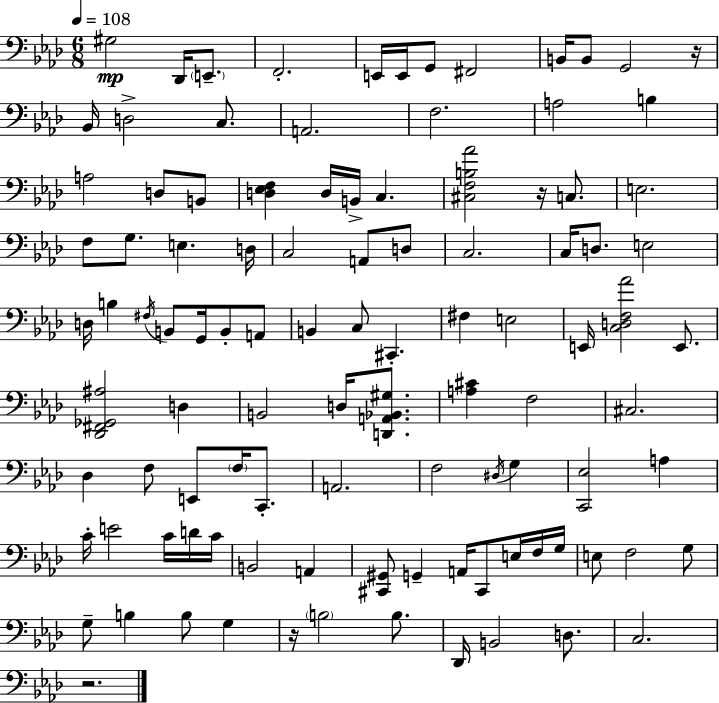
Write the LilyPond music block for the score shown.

{
  \clef bass
  \numericTimeSignature
  \time 6/8
  \key f \minor
  \tempo 4 = 108
  gis2\mp des,16 \parenthesize e,8.-- | f,2.-. | e,16 e,16 g,8 fis,2 | b,16 b,8 g,2 r16 | \break bes,16 d2-> c8. | a,2. | f2. | a2 b4 | \break a2 d8 b,8 | <d ees f>4 d16 b,16-> c4. | <cis f b aes'>2 r16 c8. | e2. | \break f8 g8. e4. d16 | c2 a,8 d8 | c2. | c16 d8. e2 | \break d16 b4 \acciaccatura { fis16 } b,8 g,16 b,8-. a,8 | b,4 c8 cis,4.-. | fis4 e2 | e,16 <c d f aes'>2 e,8. | \break <des, fis, ges, ais>2 d4 | b,2 d16 <d, a, bes, gis>8. | <a cis'>4 f2 | cis2. | \break des4 f8 e,8 \parenthesize f16 c,8.-. | a,2. | f2 \acciaccatura { dis16 } g4 | <c, ees>2 a4 | \break c'16-. e'2 c'16 d'16 c'16 | b,2 a,4 | <cis, gis,>8 g,4-- a,16 cis,8 e16 f16 g16 | e8 f2 g8 | \break g8-- b4 b8 g4 | r16 \parenthesize b2 b8. | des,16 b,2 d8. | c2. | \break r2. | \bar "|."
}